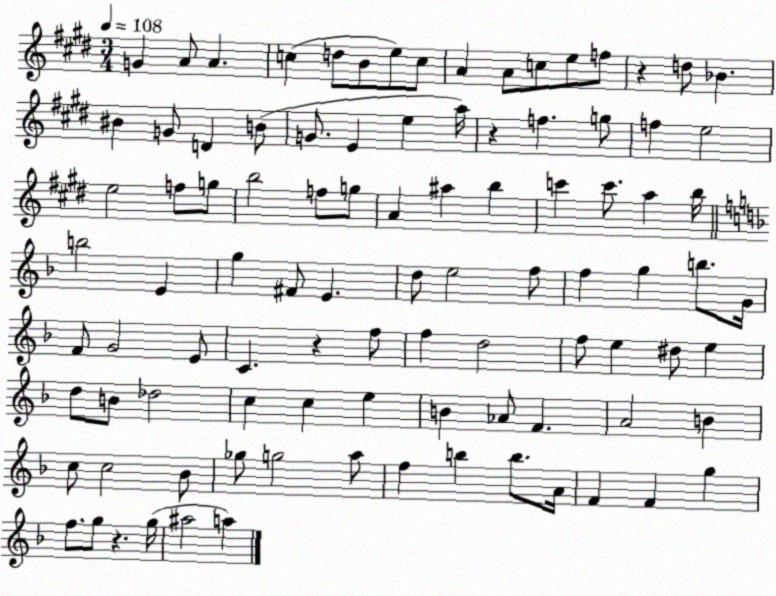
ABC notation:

X:1
T:
M:3/4
L:1/8
Q:1/4=108
K:E
=G2 A A3 | (=c2 =d B e) =c | A2 A =c e =f | z2 =d _B3 |
^B2 =G =D2 (=B | =G3/2 E2 e2 a/2) | z2 =f3 =g | =f2 e4 |
e4 =f =g | b4 =f =g | A2 ^a2 b2 | =c'2 =c'3/2 a2 b/2 ||
K:F
=b4 E2 | g2 ^F E3 | d e4 f | f2 g2 =b3/2 G/2 |
F G4 E | C3 z2 f | f2 d4 | f e2 ^d e2 |
d =B _d4 | c2 c2 e2 | =B2 _A F3 | A4 =B2 |
c c4 B | _g =g4 a | f2 =b2 =b3/2 A/2 | F2 F2 g2 |
f3/2 g z3 (g/2 | ^a4 =a2) |]